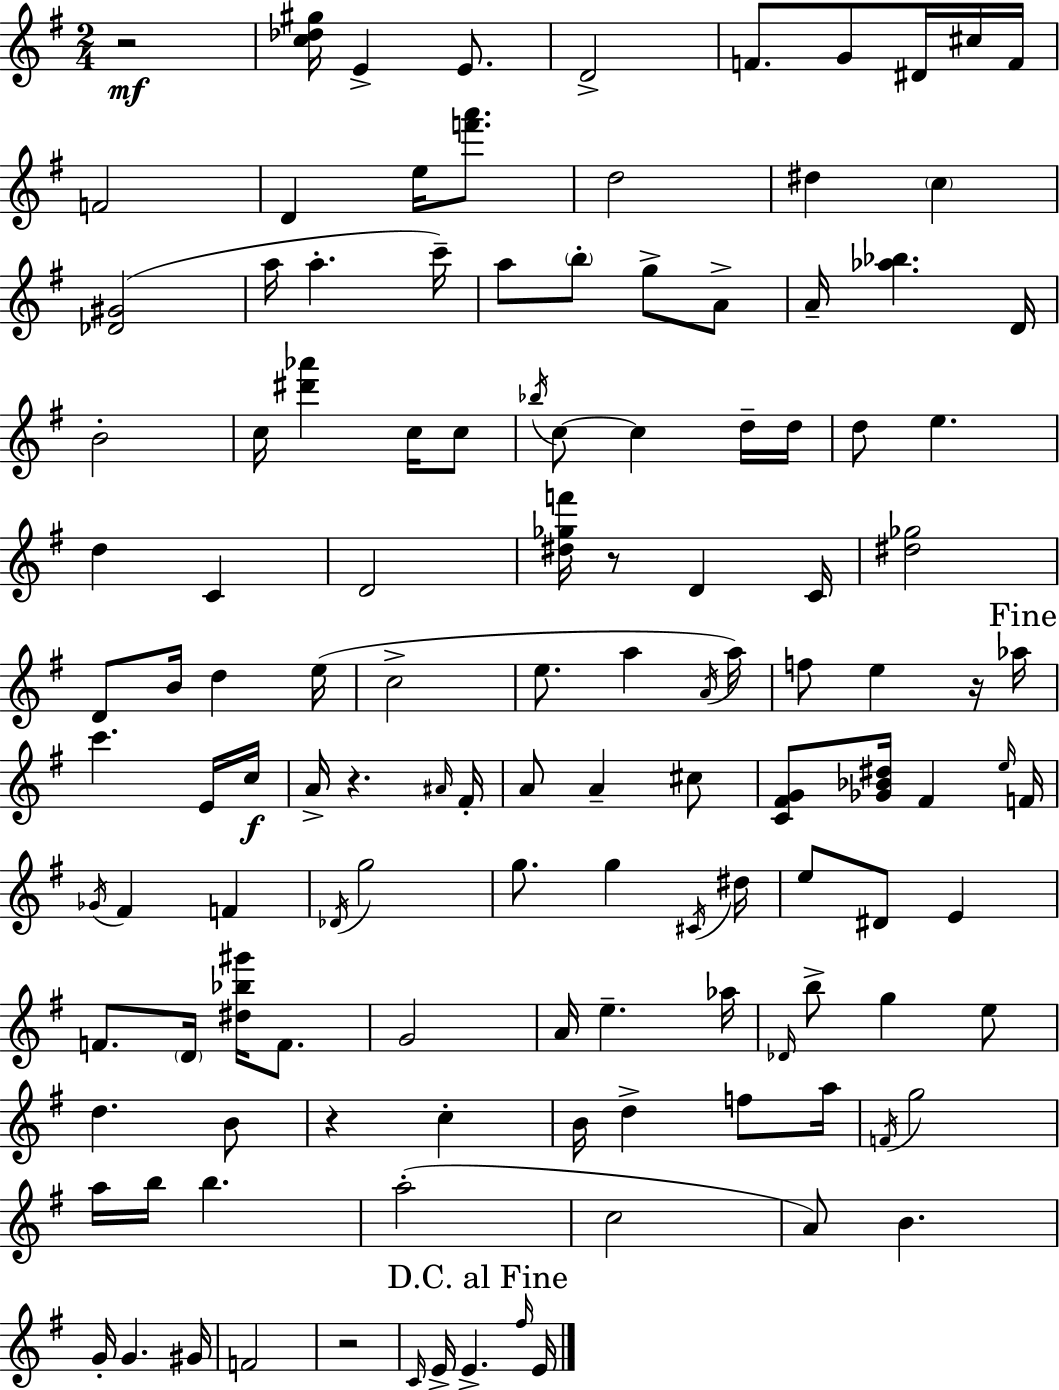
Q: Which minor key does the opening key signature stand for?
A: E minor